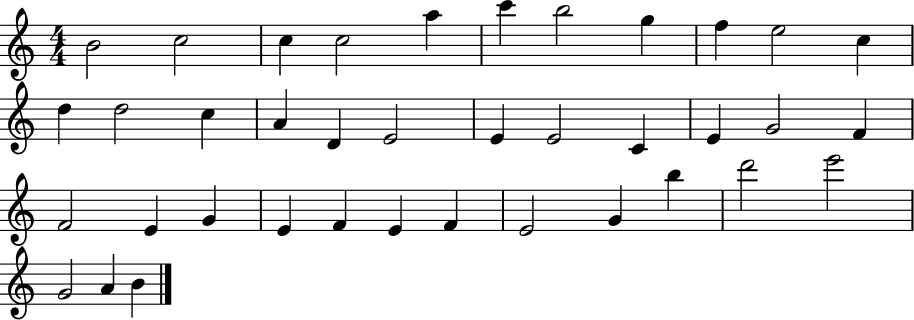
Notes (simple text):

B4/h C5/h C5/q C5/h A5/q C6/q B5/h G5/q F5/q E5/h C5/q D5/q D5/h C5/q A4/q D4/q E4/h E4/q E4/h C4/q E4/q G4/h F4/q F4/h E4/q G4/q E4/q F4/q E4/q F4/q E4/h G4/q B5/q D6/h E6/h G4/h A4/q B4/q